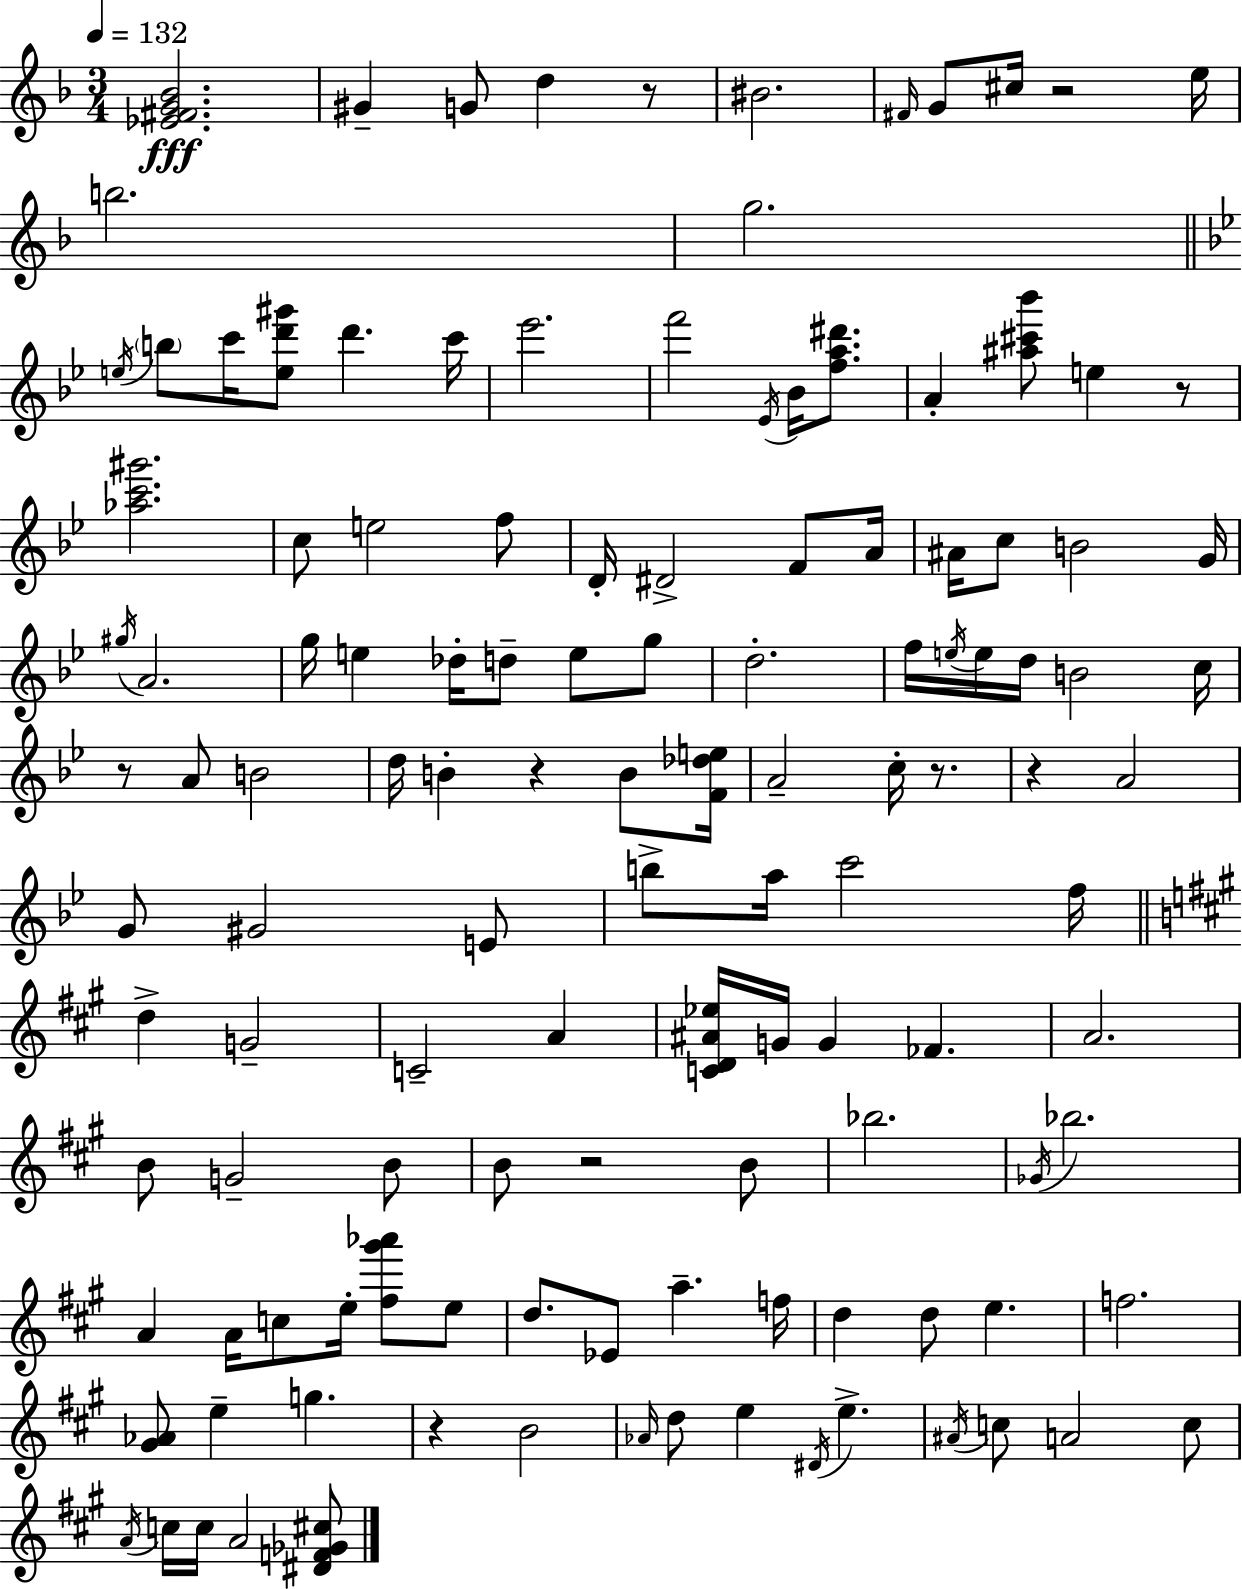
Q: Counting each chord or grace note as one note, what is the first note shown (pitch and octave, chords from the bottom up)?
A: [Eb4,F#4,G4,Bb4]